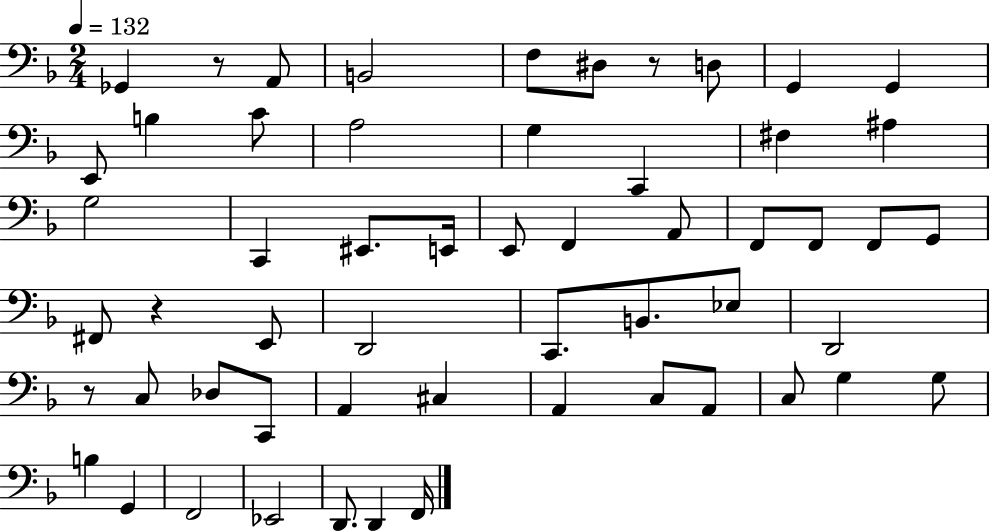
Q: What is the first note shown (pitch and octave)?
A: Gb2